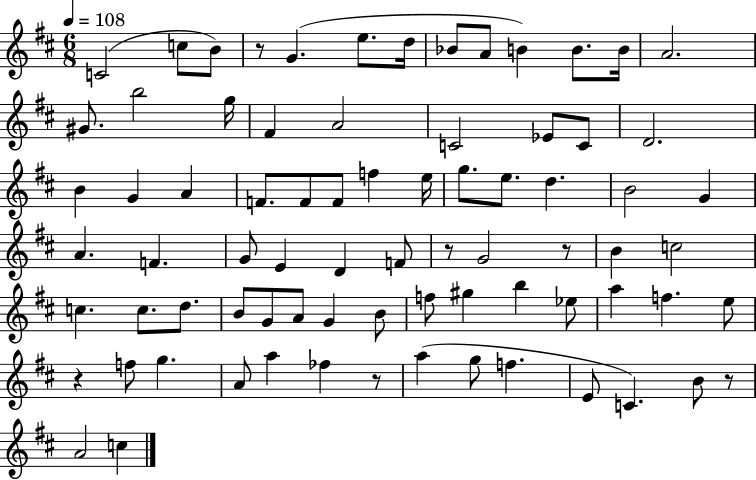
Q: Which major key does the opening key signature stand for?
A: D major